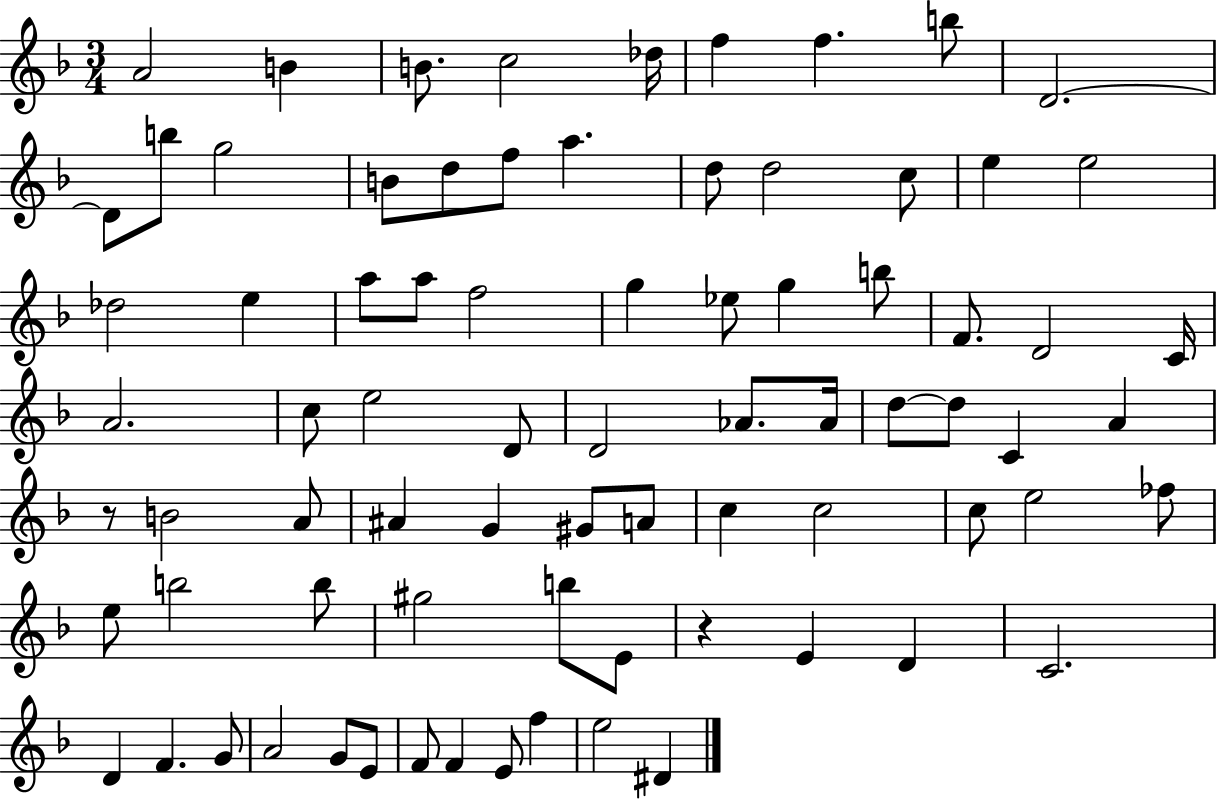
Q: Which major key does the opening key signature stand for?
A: F major